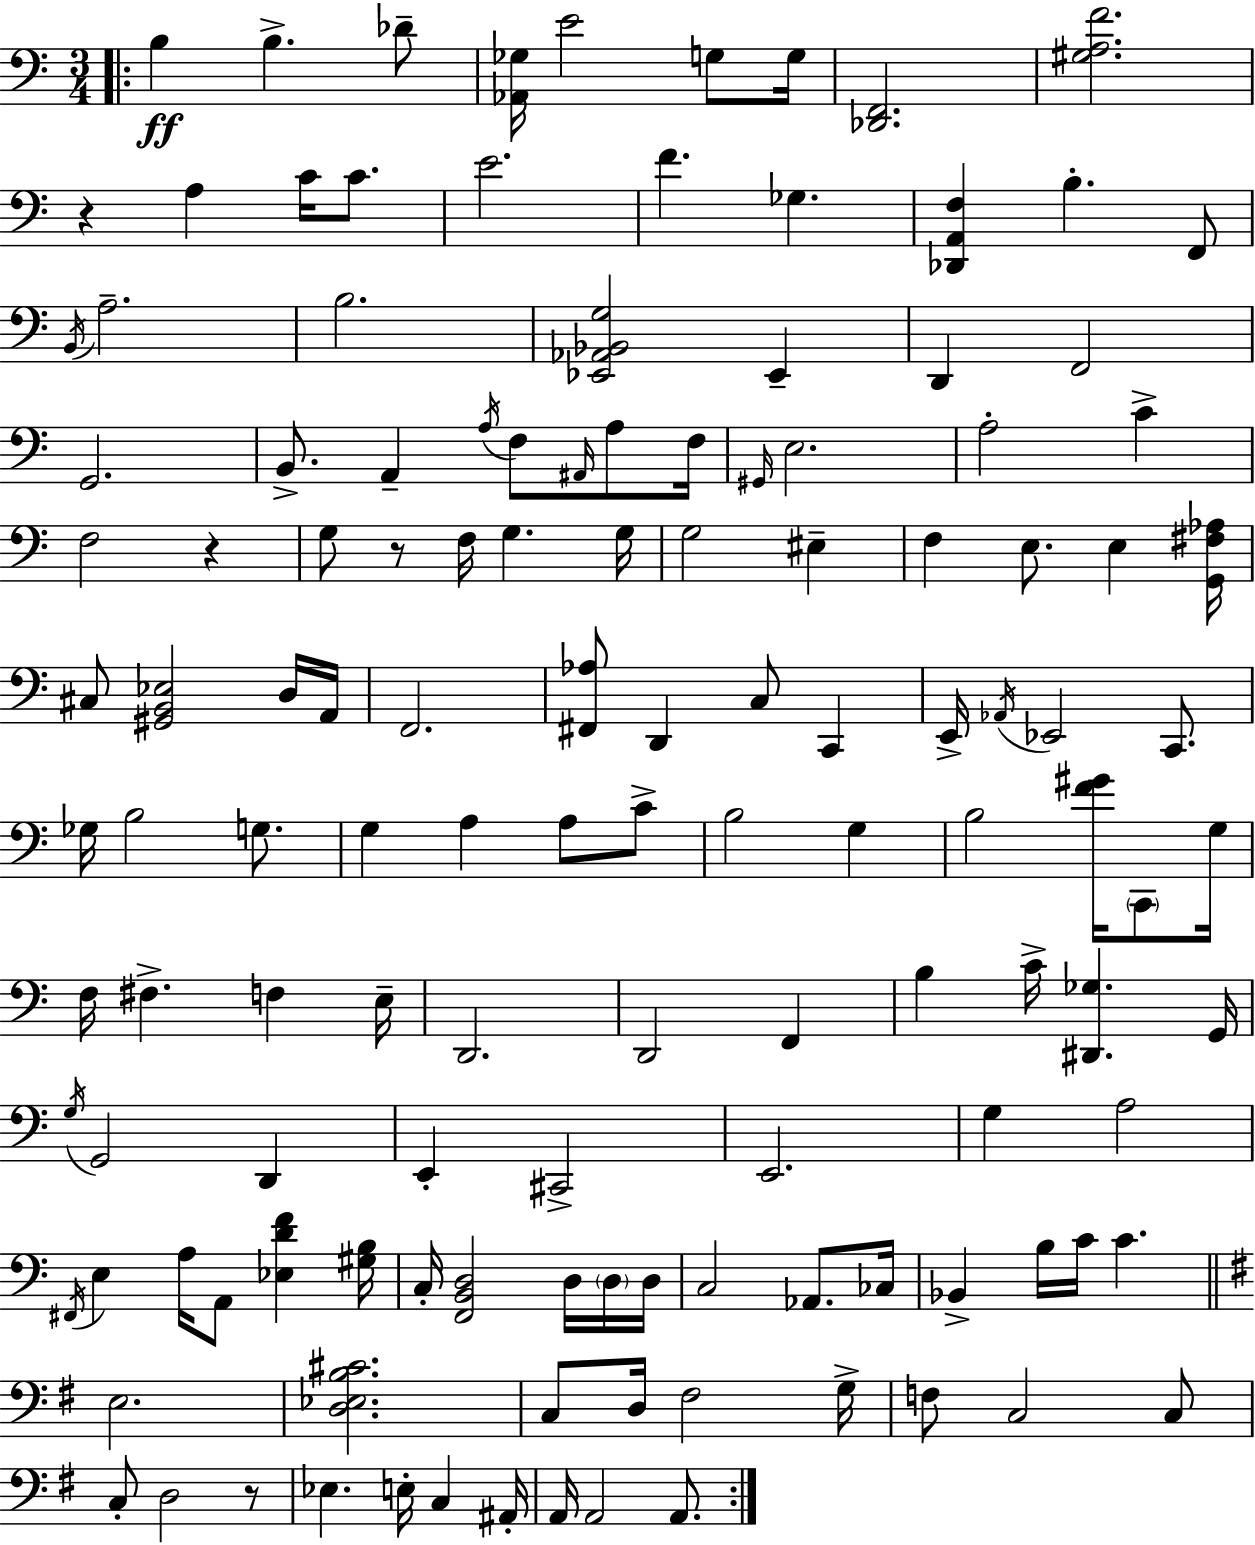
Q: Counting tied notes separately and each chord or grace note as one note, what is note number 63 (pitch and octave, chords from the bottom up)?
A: B3